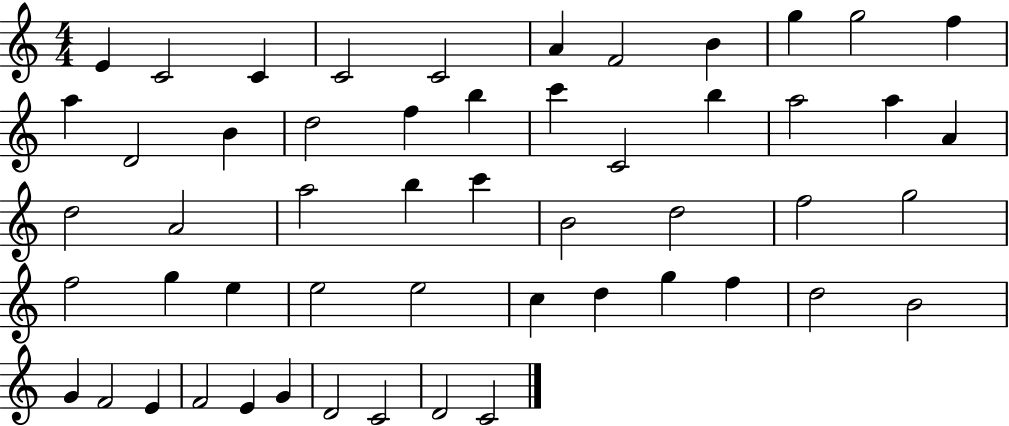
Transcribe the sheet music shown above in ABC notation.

X:1
T:
M:4/4
L:1/8
K:C
E2 C4 C2 | C4 C4 | A2 F4 B2 | g2 g4 f2 |
a2 D4 B2 | d4 f2 b2 | c'2 C4 b2 | a4 a2 A2 |
d4 A4 | a4 b2 c'2 | B4 d4 | f4 g4 |
f4 g2 e2 | e4 e4 | c2 d2 g2 f2 | d4 B4 |
G2 F4 E2 | F4 E2 G2 | D4 C4 | D4 C4 |]